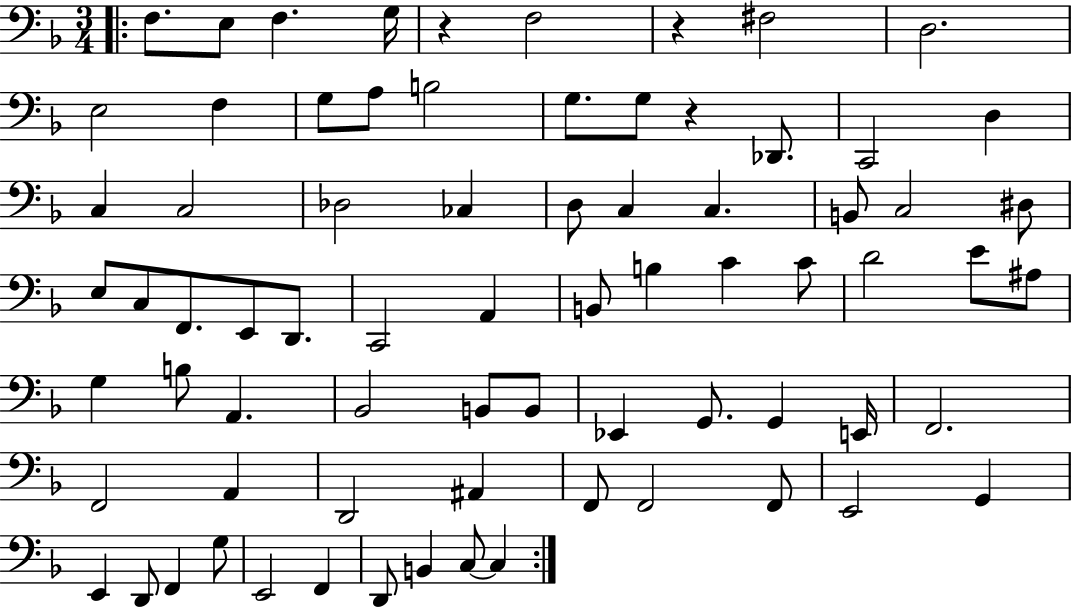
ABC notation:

X:1
T:
M:3/4
L:1/8
K:F clef=bass
|: F,3/2 E, F,3 G,/2 | z2 F,4 | z2 ^F,4 | D,6 |
E,4 F,2 | G, A, =B,4 | G,3/2 G, z2 _D,,3/2 | C,,4 D,2 |
C,2 C,4 | _D,4 _C,2 | D, C,2 C,3 | =B,, C,4 ^D, |
E, C, F,,3/2 E,, D,,3/2 | C,,4 A,,2 | =B,, =B,2 C2 C | D4 E ^A, |
G,2 =B, A,,3 | B,,4 =B,, =B,, | _E,,2 G,,3/2 G,,2 =E,,/2 | F,,6 |
F,,4 A,,2 | D,,4 ^A,,2 | F,, F,,4 F,, | E,,4 G,,2 |
E,,2 D,, F,,2 G, | E,,4 F,,2 | D,, =B,,2 C,- C,2 :|